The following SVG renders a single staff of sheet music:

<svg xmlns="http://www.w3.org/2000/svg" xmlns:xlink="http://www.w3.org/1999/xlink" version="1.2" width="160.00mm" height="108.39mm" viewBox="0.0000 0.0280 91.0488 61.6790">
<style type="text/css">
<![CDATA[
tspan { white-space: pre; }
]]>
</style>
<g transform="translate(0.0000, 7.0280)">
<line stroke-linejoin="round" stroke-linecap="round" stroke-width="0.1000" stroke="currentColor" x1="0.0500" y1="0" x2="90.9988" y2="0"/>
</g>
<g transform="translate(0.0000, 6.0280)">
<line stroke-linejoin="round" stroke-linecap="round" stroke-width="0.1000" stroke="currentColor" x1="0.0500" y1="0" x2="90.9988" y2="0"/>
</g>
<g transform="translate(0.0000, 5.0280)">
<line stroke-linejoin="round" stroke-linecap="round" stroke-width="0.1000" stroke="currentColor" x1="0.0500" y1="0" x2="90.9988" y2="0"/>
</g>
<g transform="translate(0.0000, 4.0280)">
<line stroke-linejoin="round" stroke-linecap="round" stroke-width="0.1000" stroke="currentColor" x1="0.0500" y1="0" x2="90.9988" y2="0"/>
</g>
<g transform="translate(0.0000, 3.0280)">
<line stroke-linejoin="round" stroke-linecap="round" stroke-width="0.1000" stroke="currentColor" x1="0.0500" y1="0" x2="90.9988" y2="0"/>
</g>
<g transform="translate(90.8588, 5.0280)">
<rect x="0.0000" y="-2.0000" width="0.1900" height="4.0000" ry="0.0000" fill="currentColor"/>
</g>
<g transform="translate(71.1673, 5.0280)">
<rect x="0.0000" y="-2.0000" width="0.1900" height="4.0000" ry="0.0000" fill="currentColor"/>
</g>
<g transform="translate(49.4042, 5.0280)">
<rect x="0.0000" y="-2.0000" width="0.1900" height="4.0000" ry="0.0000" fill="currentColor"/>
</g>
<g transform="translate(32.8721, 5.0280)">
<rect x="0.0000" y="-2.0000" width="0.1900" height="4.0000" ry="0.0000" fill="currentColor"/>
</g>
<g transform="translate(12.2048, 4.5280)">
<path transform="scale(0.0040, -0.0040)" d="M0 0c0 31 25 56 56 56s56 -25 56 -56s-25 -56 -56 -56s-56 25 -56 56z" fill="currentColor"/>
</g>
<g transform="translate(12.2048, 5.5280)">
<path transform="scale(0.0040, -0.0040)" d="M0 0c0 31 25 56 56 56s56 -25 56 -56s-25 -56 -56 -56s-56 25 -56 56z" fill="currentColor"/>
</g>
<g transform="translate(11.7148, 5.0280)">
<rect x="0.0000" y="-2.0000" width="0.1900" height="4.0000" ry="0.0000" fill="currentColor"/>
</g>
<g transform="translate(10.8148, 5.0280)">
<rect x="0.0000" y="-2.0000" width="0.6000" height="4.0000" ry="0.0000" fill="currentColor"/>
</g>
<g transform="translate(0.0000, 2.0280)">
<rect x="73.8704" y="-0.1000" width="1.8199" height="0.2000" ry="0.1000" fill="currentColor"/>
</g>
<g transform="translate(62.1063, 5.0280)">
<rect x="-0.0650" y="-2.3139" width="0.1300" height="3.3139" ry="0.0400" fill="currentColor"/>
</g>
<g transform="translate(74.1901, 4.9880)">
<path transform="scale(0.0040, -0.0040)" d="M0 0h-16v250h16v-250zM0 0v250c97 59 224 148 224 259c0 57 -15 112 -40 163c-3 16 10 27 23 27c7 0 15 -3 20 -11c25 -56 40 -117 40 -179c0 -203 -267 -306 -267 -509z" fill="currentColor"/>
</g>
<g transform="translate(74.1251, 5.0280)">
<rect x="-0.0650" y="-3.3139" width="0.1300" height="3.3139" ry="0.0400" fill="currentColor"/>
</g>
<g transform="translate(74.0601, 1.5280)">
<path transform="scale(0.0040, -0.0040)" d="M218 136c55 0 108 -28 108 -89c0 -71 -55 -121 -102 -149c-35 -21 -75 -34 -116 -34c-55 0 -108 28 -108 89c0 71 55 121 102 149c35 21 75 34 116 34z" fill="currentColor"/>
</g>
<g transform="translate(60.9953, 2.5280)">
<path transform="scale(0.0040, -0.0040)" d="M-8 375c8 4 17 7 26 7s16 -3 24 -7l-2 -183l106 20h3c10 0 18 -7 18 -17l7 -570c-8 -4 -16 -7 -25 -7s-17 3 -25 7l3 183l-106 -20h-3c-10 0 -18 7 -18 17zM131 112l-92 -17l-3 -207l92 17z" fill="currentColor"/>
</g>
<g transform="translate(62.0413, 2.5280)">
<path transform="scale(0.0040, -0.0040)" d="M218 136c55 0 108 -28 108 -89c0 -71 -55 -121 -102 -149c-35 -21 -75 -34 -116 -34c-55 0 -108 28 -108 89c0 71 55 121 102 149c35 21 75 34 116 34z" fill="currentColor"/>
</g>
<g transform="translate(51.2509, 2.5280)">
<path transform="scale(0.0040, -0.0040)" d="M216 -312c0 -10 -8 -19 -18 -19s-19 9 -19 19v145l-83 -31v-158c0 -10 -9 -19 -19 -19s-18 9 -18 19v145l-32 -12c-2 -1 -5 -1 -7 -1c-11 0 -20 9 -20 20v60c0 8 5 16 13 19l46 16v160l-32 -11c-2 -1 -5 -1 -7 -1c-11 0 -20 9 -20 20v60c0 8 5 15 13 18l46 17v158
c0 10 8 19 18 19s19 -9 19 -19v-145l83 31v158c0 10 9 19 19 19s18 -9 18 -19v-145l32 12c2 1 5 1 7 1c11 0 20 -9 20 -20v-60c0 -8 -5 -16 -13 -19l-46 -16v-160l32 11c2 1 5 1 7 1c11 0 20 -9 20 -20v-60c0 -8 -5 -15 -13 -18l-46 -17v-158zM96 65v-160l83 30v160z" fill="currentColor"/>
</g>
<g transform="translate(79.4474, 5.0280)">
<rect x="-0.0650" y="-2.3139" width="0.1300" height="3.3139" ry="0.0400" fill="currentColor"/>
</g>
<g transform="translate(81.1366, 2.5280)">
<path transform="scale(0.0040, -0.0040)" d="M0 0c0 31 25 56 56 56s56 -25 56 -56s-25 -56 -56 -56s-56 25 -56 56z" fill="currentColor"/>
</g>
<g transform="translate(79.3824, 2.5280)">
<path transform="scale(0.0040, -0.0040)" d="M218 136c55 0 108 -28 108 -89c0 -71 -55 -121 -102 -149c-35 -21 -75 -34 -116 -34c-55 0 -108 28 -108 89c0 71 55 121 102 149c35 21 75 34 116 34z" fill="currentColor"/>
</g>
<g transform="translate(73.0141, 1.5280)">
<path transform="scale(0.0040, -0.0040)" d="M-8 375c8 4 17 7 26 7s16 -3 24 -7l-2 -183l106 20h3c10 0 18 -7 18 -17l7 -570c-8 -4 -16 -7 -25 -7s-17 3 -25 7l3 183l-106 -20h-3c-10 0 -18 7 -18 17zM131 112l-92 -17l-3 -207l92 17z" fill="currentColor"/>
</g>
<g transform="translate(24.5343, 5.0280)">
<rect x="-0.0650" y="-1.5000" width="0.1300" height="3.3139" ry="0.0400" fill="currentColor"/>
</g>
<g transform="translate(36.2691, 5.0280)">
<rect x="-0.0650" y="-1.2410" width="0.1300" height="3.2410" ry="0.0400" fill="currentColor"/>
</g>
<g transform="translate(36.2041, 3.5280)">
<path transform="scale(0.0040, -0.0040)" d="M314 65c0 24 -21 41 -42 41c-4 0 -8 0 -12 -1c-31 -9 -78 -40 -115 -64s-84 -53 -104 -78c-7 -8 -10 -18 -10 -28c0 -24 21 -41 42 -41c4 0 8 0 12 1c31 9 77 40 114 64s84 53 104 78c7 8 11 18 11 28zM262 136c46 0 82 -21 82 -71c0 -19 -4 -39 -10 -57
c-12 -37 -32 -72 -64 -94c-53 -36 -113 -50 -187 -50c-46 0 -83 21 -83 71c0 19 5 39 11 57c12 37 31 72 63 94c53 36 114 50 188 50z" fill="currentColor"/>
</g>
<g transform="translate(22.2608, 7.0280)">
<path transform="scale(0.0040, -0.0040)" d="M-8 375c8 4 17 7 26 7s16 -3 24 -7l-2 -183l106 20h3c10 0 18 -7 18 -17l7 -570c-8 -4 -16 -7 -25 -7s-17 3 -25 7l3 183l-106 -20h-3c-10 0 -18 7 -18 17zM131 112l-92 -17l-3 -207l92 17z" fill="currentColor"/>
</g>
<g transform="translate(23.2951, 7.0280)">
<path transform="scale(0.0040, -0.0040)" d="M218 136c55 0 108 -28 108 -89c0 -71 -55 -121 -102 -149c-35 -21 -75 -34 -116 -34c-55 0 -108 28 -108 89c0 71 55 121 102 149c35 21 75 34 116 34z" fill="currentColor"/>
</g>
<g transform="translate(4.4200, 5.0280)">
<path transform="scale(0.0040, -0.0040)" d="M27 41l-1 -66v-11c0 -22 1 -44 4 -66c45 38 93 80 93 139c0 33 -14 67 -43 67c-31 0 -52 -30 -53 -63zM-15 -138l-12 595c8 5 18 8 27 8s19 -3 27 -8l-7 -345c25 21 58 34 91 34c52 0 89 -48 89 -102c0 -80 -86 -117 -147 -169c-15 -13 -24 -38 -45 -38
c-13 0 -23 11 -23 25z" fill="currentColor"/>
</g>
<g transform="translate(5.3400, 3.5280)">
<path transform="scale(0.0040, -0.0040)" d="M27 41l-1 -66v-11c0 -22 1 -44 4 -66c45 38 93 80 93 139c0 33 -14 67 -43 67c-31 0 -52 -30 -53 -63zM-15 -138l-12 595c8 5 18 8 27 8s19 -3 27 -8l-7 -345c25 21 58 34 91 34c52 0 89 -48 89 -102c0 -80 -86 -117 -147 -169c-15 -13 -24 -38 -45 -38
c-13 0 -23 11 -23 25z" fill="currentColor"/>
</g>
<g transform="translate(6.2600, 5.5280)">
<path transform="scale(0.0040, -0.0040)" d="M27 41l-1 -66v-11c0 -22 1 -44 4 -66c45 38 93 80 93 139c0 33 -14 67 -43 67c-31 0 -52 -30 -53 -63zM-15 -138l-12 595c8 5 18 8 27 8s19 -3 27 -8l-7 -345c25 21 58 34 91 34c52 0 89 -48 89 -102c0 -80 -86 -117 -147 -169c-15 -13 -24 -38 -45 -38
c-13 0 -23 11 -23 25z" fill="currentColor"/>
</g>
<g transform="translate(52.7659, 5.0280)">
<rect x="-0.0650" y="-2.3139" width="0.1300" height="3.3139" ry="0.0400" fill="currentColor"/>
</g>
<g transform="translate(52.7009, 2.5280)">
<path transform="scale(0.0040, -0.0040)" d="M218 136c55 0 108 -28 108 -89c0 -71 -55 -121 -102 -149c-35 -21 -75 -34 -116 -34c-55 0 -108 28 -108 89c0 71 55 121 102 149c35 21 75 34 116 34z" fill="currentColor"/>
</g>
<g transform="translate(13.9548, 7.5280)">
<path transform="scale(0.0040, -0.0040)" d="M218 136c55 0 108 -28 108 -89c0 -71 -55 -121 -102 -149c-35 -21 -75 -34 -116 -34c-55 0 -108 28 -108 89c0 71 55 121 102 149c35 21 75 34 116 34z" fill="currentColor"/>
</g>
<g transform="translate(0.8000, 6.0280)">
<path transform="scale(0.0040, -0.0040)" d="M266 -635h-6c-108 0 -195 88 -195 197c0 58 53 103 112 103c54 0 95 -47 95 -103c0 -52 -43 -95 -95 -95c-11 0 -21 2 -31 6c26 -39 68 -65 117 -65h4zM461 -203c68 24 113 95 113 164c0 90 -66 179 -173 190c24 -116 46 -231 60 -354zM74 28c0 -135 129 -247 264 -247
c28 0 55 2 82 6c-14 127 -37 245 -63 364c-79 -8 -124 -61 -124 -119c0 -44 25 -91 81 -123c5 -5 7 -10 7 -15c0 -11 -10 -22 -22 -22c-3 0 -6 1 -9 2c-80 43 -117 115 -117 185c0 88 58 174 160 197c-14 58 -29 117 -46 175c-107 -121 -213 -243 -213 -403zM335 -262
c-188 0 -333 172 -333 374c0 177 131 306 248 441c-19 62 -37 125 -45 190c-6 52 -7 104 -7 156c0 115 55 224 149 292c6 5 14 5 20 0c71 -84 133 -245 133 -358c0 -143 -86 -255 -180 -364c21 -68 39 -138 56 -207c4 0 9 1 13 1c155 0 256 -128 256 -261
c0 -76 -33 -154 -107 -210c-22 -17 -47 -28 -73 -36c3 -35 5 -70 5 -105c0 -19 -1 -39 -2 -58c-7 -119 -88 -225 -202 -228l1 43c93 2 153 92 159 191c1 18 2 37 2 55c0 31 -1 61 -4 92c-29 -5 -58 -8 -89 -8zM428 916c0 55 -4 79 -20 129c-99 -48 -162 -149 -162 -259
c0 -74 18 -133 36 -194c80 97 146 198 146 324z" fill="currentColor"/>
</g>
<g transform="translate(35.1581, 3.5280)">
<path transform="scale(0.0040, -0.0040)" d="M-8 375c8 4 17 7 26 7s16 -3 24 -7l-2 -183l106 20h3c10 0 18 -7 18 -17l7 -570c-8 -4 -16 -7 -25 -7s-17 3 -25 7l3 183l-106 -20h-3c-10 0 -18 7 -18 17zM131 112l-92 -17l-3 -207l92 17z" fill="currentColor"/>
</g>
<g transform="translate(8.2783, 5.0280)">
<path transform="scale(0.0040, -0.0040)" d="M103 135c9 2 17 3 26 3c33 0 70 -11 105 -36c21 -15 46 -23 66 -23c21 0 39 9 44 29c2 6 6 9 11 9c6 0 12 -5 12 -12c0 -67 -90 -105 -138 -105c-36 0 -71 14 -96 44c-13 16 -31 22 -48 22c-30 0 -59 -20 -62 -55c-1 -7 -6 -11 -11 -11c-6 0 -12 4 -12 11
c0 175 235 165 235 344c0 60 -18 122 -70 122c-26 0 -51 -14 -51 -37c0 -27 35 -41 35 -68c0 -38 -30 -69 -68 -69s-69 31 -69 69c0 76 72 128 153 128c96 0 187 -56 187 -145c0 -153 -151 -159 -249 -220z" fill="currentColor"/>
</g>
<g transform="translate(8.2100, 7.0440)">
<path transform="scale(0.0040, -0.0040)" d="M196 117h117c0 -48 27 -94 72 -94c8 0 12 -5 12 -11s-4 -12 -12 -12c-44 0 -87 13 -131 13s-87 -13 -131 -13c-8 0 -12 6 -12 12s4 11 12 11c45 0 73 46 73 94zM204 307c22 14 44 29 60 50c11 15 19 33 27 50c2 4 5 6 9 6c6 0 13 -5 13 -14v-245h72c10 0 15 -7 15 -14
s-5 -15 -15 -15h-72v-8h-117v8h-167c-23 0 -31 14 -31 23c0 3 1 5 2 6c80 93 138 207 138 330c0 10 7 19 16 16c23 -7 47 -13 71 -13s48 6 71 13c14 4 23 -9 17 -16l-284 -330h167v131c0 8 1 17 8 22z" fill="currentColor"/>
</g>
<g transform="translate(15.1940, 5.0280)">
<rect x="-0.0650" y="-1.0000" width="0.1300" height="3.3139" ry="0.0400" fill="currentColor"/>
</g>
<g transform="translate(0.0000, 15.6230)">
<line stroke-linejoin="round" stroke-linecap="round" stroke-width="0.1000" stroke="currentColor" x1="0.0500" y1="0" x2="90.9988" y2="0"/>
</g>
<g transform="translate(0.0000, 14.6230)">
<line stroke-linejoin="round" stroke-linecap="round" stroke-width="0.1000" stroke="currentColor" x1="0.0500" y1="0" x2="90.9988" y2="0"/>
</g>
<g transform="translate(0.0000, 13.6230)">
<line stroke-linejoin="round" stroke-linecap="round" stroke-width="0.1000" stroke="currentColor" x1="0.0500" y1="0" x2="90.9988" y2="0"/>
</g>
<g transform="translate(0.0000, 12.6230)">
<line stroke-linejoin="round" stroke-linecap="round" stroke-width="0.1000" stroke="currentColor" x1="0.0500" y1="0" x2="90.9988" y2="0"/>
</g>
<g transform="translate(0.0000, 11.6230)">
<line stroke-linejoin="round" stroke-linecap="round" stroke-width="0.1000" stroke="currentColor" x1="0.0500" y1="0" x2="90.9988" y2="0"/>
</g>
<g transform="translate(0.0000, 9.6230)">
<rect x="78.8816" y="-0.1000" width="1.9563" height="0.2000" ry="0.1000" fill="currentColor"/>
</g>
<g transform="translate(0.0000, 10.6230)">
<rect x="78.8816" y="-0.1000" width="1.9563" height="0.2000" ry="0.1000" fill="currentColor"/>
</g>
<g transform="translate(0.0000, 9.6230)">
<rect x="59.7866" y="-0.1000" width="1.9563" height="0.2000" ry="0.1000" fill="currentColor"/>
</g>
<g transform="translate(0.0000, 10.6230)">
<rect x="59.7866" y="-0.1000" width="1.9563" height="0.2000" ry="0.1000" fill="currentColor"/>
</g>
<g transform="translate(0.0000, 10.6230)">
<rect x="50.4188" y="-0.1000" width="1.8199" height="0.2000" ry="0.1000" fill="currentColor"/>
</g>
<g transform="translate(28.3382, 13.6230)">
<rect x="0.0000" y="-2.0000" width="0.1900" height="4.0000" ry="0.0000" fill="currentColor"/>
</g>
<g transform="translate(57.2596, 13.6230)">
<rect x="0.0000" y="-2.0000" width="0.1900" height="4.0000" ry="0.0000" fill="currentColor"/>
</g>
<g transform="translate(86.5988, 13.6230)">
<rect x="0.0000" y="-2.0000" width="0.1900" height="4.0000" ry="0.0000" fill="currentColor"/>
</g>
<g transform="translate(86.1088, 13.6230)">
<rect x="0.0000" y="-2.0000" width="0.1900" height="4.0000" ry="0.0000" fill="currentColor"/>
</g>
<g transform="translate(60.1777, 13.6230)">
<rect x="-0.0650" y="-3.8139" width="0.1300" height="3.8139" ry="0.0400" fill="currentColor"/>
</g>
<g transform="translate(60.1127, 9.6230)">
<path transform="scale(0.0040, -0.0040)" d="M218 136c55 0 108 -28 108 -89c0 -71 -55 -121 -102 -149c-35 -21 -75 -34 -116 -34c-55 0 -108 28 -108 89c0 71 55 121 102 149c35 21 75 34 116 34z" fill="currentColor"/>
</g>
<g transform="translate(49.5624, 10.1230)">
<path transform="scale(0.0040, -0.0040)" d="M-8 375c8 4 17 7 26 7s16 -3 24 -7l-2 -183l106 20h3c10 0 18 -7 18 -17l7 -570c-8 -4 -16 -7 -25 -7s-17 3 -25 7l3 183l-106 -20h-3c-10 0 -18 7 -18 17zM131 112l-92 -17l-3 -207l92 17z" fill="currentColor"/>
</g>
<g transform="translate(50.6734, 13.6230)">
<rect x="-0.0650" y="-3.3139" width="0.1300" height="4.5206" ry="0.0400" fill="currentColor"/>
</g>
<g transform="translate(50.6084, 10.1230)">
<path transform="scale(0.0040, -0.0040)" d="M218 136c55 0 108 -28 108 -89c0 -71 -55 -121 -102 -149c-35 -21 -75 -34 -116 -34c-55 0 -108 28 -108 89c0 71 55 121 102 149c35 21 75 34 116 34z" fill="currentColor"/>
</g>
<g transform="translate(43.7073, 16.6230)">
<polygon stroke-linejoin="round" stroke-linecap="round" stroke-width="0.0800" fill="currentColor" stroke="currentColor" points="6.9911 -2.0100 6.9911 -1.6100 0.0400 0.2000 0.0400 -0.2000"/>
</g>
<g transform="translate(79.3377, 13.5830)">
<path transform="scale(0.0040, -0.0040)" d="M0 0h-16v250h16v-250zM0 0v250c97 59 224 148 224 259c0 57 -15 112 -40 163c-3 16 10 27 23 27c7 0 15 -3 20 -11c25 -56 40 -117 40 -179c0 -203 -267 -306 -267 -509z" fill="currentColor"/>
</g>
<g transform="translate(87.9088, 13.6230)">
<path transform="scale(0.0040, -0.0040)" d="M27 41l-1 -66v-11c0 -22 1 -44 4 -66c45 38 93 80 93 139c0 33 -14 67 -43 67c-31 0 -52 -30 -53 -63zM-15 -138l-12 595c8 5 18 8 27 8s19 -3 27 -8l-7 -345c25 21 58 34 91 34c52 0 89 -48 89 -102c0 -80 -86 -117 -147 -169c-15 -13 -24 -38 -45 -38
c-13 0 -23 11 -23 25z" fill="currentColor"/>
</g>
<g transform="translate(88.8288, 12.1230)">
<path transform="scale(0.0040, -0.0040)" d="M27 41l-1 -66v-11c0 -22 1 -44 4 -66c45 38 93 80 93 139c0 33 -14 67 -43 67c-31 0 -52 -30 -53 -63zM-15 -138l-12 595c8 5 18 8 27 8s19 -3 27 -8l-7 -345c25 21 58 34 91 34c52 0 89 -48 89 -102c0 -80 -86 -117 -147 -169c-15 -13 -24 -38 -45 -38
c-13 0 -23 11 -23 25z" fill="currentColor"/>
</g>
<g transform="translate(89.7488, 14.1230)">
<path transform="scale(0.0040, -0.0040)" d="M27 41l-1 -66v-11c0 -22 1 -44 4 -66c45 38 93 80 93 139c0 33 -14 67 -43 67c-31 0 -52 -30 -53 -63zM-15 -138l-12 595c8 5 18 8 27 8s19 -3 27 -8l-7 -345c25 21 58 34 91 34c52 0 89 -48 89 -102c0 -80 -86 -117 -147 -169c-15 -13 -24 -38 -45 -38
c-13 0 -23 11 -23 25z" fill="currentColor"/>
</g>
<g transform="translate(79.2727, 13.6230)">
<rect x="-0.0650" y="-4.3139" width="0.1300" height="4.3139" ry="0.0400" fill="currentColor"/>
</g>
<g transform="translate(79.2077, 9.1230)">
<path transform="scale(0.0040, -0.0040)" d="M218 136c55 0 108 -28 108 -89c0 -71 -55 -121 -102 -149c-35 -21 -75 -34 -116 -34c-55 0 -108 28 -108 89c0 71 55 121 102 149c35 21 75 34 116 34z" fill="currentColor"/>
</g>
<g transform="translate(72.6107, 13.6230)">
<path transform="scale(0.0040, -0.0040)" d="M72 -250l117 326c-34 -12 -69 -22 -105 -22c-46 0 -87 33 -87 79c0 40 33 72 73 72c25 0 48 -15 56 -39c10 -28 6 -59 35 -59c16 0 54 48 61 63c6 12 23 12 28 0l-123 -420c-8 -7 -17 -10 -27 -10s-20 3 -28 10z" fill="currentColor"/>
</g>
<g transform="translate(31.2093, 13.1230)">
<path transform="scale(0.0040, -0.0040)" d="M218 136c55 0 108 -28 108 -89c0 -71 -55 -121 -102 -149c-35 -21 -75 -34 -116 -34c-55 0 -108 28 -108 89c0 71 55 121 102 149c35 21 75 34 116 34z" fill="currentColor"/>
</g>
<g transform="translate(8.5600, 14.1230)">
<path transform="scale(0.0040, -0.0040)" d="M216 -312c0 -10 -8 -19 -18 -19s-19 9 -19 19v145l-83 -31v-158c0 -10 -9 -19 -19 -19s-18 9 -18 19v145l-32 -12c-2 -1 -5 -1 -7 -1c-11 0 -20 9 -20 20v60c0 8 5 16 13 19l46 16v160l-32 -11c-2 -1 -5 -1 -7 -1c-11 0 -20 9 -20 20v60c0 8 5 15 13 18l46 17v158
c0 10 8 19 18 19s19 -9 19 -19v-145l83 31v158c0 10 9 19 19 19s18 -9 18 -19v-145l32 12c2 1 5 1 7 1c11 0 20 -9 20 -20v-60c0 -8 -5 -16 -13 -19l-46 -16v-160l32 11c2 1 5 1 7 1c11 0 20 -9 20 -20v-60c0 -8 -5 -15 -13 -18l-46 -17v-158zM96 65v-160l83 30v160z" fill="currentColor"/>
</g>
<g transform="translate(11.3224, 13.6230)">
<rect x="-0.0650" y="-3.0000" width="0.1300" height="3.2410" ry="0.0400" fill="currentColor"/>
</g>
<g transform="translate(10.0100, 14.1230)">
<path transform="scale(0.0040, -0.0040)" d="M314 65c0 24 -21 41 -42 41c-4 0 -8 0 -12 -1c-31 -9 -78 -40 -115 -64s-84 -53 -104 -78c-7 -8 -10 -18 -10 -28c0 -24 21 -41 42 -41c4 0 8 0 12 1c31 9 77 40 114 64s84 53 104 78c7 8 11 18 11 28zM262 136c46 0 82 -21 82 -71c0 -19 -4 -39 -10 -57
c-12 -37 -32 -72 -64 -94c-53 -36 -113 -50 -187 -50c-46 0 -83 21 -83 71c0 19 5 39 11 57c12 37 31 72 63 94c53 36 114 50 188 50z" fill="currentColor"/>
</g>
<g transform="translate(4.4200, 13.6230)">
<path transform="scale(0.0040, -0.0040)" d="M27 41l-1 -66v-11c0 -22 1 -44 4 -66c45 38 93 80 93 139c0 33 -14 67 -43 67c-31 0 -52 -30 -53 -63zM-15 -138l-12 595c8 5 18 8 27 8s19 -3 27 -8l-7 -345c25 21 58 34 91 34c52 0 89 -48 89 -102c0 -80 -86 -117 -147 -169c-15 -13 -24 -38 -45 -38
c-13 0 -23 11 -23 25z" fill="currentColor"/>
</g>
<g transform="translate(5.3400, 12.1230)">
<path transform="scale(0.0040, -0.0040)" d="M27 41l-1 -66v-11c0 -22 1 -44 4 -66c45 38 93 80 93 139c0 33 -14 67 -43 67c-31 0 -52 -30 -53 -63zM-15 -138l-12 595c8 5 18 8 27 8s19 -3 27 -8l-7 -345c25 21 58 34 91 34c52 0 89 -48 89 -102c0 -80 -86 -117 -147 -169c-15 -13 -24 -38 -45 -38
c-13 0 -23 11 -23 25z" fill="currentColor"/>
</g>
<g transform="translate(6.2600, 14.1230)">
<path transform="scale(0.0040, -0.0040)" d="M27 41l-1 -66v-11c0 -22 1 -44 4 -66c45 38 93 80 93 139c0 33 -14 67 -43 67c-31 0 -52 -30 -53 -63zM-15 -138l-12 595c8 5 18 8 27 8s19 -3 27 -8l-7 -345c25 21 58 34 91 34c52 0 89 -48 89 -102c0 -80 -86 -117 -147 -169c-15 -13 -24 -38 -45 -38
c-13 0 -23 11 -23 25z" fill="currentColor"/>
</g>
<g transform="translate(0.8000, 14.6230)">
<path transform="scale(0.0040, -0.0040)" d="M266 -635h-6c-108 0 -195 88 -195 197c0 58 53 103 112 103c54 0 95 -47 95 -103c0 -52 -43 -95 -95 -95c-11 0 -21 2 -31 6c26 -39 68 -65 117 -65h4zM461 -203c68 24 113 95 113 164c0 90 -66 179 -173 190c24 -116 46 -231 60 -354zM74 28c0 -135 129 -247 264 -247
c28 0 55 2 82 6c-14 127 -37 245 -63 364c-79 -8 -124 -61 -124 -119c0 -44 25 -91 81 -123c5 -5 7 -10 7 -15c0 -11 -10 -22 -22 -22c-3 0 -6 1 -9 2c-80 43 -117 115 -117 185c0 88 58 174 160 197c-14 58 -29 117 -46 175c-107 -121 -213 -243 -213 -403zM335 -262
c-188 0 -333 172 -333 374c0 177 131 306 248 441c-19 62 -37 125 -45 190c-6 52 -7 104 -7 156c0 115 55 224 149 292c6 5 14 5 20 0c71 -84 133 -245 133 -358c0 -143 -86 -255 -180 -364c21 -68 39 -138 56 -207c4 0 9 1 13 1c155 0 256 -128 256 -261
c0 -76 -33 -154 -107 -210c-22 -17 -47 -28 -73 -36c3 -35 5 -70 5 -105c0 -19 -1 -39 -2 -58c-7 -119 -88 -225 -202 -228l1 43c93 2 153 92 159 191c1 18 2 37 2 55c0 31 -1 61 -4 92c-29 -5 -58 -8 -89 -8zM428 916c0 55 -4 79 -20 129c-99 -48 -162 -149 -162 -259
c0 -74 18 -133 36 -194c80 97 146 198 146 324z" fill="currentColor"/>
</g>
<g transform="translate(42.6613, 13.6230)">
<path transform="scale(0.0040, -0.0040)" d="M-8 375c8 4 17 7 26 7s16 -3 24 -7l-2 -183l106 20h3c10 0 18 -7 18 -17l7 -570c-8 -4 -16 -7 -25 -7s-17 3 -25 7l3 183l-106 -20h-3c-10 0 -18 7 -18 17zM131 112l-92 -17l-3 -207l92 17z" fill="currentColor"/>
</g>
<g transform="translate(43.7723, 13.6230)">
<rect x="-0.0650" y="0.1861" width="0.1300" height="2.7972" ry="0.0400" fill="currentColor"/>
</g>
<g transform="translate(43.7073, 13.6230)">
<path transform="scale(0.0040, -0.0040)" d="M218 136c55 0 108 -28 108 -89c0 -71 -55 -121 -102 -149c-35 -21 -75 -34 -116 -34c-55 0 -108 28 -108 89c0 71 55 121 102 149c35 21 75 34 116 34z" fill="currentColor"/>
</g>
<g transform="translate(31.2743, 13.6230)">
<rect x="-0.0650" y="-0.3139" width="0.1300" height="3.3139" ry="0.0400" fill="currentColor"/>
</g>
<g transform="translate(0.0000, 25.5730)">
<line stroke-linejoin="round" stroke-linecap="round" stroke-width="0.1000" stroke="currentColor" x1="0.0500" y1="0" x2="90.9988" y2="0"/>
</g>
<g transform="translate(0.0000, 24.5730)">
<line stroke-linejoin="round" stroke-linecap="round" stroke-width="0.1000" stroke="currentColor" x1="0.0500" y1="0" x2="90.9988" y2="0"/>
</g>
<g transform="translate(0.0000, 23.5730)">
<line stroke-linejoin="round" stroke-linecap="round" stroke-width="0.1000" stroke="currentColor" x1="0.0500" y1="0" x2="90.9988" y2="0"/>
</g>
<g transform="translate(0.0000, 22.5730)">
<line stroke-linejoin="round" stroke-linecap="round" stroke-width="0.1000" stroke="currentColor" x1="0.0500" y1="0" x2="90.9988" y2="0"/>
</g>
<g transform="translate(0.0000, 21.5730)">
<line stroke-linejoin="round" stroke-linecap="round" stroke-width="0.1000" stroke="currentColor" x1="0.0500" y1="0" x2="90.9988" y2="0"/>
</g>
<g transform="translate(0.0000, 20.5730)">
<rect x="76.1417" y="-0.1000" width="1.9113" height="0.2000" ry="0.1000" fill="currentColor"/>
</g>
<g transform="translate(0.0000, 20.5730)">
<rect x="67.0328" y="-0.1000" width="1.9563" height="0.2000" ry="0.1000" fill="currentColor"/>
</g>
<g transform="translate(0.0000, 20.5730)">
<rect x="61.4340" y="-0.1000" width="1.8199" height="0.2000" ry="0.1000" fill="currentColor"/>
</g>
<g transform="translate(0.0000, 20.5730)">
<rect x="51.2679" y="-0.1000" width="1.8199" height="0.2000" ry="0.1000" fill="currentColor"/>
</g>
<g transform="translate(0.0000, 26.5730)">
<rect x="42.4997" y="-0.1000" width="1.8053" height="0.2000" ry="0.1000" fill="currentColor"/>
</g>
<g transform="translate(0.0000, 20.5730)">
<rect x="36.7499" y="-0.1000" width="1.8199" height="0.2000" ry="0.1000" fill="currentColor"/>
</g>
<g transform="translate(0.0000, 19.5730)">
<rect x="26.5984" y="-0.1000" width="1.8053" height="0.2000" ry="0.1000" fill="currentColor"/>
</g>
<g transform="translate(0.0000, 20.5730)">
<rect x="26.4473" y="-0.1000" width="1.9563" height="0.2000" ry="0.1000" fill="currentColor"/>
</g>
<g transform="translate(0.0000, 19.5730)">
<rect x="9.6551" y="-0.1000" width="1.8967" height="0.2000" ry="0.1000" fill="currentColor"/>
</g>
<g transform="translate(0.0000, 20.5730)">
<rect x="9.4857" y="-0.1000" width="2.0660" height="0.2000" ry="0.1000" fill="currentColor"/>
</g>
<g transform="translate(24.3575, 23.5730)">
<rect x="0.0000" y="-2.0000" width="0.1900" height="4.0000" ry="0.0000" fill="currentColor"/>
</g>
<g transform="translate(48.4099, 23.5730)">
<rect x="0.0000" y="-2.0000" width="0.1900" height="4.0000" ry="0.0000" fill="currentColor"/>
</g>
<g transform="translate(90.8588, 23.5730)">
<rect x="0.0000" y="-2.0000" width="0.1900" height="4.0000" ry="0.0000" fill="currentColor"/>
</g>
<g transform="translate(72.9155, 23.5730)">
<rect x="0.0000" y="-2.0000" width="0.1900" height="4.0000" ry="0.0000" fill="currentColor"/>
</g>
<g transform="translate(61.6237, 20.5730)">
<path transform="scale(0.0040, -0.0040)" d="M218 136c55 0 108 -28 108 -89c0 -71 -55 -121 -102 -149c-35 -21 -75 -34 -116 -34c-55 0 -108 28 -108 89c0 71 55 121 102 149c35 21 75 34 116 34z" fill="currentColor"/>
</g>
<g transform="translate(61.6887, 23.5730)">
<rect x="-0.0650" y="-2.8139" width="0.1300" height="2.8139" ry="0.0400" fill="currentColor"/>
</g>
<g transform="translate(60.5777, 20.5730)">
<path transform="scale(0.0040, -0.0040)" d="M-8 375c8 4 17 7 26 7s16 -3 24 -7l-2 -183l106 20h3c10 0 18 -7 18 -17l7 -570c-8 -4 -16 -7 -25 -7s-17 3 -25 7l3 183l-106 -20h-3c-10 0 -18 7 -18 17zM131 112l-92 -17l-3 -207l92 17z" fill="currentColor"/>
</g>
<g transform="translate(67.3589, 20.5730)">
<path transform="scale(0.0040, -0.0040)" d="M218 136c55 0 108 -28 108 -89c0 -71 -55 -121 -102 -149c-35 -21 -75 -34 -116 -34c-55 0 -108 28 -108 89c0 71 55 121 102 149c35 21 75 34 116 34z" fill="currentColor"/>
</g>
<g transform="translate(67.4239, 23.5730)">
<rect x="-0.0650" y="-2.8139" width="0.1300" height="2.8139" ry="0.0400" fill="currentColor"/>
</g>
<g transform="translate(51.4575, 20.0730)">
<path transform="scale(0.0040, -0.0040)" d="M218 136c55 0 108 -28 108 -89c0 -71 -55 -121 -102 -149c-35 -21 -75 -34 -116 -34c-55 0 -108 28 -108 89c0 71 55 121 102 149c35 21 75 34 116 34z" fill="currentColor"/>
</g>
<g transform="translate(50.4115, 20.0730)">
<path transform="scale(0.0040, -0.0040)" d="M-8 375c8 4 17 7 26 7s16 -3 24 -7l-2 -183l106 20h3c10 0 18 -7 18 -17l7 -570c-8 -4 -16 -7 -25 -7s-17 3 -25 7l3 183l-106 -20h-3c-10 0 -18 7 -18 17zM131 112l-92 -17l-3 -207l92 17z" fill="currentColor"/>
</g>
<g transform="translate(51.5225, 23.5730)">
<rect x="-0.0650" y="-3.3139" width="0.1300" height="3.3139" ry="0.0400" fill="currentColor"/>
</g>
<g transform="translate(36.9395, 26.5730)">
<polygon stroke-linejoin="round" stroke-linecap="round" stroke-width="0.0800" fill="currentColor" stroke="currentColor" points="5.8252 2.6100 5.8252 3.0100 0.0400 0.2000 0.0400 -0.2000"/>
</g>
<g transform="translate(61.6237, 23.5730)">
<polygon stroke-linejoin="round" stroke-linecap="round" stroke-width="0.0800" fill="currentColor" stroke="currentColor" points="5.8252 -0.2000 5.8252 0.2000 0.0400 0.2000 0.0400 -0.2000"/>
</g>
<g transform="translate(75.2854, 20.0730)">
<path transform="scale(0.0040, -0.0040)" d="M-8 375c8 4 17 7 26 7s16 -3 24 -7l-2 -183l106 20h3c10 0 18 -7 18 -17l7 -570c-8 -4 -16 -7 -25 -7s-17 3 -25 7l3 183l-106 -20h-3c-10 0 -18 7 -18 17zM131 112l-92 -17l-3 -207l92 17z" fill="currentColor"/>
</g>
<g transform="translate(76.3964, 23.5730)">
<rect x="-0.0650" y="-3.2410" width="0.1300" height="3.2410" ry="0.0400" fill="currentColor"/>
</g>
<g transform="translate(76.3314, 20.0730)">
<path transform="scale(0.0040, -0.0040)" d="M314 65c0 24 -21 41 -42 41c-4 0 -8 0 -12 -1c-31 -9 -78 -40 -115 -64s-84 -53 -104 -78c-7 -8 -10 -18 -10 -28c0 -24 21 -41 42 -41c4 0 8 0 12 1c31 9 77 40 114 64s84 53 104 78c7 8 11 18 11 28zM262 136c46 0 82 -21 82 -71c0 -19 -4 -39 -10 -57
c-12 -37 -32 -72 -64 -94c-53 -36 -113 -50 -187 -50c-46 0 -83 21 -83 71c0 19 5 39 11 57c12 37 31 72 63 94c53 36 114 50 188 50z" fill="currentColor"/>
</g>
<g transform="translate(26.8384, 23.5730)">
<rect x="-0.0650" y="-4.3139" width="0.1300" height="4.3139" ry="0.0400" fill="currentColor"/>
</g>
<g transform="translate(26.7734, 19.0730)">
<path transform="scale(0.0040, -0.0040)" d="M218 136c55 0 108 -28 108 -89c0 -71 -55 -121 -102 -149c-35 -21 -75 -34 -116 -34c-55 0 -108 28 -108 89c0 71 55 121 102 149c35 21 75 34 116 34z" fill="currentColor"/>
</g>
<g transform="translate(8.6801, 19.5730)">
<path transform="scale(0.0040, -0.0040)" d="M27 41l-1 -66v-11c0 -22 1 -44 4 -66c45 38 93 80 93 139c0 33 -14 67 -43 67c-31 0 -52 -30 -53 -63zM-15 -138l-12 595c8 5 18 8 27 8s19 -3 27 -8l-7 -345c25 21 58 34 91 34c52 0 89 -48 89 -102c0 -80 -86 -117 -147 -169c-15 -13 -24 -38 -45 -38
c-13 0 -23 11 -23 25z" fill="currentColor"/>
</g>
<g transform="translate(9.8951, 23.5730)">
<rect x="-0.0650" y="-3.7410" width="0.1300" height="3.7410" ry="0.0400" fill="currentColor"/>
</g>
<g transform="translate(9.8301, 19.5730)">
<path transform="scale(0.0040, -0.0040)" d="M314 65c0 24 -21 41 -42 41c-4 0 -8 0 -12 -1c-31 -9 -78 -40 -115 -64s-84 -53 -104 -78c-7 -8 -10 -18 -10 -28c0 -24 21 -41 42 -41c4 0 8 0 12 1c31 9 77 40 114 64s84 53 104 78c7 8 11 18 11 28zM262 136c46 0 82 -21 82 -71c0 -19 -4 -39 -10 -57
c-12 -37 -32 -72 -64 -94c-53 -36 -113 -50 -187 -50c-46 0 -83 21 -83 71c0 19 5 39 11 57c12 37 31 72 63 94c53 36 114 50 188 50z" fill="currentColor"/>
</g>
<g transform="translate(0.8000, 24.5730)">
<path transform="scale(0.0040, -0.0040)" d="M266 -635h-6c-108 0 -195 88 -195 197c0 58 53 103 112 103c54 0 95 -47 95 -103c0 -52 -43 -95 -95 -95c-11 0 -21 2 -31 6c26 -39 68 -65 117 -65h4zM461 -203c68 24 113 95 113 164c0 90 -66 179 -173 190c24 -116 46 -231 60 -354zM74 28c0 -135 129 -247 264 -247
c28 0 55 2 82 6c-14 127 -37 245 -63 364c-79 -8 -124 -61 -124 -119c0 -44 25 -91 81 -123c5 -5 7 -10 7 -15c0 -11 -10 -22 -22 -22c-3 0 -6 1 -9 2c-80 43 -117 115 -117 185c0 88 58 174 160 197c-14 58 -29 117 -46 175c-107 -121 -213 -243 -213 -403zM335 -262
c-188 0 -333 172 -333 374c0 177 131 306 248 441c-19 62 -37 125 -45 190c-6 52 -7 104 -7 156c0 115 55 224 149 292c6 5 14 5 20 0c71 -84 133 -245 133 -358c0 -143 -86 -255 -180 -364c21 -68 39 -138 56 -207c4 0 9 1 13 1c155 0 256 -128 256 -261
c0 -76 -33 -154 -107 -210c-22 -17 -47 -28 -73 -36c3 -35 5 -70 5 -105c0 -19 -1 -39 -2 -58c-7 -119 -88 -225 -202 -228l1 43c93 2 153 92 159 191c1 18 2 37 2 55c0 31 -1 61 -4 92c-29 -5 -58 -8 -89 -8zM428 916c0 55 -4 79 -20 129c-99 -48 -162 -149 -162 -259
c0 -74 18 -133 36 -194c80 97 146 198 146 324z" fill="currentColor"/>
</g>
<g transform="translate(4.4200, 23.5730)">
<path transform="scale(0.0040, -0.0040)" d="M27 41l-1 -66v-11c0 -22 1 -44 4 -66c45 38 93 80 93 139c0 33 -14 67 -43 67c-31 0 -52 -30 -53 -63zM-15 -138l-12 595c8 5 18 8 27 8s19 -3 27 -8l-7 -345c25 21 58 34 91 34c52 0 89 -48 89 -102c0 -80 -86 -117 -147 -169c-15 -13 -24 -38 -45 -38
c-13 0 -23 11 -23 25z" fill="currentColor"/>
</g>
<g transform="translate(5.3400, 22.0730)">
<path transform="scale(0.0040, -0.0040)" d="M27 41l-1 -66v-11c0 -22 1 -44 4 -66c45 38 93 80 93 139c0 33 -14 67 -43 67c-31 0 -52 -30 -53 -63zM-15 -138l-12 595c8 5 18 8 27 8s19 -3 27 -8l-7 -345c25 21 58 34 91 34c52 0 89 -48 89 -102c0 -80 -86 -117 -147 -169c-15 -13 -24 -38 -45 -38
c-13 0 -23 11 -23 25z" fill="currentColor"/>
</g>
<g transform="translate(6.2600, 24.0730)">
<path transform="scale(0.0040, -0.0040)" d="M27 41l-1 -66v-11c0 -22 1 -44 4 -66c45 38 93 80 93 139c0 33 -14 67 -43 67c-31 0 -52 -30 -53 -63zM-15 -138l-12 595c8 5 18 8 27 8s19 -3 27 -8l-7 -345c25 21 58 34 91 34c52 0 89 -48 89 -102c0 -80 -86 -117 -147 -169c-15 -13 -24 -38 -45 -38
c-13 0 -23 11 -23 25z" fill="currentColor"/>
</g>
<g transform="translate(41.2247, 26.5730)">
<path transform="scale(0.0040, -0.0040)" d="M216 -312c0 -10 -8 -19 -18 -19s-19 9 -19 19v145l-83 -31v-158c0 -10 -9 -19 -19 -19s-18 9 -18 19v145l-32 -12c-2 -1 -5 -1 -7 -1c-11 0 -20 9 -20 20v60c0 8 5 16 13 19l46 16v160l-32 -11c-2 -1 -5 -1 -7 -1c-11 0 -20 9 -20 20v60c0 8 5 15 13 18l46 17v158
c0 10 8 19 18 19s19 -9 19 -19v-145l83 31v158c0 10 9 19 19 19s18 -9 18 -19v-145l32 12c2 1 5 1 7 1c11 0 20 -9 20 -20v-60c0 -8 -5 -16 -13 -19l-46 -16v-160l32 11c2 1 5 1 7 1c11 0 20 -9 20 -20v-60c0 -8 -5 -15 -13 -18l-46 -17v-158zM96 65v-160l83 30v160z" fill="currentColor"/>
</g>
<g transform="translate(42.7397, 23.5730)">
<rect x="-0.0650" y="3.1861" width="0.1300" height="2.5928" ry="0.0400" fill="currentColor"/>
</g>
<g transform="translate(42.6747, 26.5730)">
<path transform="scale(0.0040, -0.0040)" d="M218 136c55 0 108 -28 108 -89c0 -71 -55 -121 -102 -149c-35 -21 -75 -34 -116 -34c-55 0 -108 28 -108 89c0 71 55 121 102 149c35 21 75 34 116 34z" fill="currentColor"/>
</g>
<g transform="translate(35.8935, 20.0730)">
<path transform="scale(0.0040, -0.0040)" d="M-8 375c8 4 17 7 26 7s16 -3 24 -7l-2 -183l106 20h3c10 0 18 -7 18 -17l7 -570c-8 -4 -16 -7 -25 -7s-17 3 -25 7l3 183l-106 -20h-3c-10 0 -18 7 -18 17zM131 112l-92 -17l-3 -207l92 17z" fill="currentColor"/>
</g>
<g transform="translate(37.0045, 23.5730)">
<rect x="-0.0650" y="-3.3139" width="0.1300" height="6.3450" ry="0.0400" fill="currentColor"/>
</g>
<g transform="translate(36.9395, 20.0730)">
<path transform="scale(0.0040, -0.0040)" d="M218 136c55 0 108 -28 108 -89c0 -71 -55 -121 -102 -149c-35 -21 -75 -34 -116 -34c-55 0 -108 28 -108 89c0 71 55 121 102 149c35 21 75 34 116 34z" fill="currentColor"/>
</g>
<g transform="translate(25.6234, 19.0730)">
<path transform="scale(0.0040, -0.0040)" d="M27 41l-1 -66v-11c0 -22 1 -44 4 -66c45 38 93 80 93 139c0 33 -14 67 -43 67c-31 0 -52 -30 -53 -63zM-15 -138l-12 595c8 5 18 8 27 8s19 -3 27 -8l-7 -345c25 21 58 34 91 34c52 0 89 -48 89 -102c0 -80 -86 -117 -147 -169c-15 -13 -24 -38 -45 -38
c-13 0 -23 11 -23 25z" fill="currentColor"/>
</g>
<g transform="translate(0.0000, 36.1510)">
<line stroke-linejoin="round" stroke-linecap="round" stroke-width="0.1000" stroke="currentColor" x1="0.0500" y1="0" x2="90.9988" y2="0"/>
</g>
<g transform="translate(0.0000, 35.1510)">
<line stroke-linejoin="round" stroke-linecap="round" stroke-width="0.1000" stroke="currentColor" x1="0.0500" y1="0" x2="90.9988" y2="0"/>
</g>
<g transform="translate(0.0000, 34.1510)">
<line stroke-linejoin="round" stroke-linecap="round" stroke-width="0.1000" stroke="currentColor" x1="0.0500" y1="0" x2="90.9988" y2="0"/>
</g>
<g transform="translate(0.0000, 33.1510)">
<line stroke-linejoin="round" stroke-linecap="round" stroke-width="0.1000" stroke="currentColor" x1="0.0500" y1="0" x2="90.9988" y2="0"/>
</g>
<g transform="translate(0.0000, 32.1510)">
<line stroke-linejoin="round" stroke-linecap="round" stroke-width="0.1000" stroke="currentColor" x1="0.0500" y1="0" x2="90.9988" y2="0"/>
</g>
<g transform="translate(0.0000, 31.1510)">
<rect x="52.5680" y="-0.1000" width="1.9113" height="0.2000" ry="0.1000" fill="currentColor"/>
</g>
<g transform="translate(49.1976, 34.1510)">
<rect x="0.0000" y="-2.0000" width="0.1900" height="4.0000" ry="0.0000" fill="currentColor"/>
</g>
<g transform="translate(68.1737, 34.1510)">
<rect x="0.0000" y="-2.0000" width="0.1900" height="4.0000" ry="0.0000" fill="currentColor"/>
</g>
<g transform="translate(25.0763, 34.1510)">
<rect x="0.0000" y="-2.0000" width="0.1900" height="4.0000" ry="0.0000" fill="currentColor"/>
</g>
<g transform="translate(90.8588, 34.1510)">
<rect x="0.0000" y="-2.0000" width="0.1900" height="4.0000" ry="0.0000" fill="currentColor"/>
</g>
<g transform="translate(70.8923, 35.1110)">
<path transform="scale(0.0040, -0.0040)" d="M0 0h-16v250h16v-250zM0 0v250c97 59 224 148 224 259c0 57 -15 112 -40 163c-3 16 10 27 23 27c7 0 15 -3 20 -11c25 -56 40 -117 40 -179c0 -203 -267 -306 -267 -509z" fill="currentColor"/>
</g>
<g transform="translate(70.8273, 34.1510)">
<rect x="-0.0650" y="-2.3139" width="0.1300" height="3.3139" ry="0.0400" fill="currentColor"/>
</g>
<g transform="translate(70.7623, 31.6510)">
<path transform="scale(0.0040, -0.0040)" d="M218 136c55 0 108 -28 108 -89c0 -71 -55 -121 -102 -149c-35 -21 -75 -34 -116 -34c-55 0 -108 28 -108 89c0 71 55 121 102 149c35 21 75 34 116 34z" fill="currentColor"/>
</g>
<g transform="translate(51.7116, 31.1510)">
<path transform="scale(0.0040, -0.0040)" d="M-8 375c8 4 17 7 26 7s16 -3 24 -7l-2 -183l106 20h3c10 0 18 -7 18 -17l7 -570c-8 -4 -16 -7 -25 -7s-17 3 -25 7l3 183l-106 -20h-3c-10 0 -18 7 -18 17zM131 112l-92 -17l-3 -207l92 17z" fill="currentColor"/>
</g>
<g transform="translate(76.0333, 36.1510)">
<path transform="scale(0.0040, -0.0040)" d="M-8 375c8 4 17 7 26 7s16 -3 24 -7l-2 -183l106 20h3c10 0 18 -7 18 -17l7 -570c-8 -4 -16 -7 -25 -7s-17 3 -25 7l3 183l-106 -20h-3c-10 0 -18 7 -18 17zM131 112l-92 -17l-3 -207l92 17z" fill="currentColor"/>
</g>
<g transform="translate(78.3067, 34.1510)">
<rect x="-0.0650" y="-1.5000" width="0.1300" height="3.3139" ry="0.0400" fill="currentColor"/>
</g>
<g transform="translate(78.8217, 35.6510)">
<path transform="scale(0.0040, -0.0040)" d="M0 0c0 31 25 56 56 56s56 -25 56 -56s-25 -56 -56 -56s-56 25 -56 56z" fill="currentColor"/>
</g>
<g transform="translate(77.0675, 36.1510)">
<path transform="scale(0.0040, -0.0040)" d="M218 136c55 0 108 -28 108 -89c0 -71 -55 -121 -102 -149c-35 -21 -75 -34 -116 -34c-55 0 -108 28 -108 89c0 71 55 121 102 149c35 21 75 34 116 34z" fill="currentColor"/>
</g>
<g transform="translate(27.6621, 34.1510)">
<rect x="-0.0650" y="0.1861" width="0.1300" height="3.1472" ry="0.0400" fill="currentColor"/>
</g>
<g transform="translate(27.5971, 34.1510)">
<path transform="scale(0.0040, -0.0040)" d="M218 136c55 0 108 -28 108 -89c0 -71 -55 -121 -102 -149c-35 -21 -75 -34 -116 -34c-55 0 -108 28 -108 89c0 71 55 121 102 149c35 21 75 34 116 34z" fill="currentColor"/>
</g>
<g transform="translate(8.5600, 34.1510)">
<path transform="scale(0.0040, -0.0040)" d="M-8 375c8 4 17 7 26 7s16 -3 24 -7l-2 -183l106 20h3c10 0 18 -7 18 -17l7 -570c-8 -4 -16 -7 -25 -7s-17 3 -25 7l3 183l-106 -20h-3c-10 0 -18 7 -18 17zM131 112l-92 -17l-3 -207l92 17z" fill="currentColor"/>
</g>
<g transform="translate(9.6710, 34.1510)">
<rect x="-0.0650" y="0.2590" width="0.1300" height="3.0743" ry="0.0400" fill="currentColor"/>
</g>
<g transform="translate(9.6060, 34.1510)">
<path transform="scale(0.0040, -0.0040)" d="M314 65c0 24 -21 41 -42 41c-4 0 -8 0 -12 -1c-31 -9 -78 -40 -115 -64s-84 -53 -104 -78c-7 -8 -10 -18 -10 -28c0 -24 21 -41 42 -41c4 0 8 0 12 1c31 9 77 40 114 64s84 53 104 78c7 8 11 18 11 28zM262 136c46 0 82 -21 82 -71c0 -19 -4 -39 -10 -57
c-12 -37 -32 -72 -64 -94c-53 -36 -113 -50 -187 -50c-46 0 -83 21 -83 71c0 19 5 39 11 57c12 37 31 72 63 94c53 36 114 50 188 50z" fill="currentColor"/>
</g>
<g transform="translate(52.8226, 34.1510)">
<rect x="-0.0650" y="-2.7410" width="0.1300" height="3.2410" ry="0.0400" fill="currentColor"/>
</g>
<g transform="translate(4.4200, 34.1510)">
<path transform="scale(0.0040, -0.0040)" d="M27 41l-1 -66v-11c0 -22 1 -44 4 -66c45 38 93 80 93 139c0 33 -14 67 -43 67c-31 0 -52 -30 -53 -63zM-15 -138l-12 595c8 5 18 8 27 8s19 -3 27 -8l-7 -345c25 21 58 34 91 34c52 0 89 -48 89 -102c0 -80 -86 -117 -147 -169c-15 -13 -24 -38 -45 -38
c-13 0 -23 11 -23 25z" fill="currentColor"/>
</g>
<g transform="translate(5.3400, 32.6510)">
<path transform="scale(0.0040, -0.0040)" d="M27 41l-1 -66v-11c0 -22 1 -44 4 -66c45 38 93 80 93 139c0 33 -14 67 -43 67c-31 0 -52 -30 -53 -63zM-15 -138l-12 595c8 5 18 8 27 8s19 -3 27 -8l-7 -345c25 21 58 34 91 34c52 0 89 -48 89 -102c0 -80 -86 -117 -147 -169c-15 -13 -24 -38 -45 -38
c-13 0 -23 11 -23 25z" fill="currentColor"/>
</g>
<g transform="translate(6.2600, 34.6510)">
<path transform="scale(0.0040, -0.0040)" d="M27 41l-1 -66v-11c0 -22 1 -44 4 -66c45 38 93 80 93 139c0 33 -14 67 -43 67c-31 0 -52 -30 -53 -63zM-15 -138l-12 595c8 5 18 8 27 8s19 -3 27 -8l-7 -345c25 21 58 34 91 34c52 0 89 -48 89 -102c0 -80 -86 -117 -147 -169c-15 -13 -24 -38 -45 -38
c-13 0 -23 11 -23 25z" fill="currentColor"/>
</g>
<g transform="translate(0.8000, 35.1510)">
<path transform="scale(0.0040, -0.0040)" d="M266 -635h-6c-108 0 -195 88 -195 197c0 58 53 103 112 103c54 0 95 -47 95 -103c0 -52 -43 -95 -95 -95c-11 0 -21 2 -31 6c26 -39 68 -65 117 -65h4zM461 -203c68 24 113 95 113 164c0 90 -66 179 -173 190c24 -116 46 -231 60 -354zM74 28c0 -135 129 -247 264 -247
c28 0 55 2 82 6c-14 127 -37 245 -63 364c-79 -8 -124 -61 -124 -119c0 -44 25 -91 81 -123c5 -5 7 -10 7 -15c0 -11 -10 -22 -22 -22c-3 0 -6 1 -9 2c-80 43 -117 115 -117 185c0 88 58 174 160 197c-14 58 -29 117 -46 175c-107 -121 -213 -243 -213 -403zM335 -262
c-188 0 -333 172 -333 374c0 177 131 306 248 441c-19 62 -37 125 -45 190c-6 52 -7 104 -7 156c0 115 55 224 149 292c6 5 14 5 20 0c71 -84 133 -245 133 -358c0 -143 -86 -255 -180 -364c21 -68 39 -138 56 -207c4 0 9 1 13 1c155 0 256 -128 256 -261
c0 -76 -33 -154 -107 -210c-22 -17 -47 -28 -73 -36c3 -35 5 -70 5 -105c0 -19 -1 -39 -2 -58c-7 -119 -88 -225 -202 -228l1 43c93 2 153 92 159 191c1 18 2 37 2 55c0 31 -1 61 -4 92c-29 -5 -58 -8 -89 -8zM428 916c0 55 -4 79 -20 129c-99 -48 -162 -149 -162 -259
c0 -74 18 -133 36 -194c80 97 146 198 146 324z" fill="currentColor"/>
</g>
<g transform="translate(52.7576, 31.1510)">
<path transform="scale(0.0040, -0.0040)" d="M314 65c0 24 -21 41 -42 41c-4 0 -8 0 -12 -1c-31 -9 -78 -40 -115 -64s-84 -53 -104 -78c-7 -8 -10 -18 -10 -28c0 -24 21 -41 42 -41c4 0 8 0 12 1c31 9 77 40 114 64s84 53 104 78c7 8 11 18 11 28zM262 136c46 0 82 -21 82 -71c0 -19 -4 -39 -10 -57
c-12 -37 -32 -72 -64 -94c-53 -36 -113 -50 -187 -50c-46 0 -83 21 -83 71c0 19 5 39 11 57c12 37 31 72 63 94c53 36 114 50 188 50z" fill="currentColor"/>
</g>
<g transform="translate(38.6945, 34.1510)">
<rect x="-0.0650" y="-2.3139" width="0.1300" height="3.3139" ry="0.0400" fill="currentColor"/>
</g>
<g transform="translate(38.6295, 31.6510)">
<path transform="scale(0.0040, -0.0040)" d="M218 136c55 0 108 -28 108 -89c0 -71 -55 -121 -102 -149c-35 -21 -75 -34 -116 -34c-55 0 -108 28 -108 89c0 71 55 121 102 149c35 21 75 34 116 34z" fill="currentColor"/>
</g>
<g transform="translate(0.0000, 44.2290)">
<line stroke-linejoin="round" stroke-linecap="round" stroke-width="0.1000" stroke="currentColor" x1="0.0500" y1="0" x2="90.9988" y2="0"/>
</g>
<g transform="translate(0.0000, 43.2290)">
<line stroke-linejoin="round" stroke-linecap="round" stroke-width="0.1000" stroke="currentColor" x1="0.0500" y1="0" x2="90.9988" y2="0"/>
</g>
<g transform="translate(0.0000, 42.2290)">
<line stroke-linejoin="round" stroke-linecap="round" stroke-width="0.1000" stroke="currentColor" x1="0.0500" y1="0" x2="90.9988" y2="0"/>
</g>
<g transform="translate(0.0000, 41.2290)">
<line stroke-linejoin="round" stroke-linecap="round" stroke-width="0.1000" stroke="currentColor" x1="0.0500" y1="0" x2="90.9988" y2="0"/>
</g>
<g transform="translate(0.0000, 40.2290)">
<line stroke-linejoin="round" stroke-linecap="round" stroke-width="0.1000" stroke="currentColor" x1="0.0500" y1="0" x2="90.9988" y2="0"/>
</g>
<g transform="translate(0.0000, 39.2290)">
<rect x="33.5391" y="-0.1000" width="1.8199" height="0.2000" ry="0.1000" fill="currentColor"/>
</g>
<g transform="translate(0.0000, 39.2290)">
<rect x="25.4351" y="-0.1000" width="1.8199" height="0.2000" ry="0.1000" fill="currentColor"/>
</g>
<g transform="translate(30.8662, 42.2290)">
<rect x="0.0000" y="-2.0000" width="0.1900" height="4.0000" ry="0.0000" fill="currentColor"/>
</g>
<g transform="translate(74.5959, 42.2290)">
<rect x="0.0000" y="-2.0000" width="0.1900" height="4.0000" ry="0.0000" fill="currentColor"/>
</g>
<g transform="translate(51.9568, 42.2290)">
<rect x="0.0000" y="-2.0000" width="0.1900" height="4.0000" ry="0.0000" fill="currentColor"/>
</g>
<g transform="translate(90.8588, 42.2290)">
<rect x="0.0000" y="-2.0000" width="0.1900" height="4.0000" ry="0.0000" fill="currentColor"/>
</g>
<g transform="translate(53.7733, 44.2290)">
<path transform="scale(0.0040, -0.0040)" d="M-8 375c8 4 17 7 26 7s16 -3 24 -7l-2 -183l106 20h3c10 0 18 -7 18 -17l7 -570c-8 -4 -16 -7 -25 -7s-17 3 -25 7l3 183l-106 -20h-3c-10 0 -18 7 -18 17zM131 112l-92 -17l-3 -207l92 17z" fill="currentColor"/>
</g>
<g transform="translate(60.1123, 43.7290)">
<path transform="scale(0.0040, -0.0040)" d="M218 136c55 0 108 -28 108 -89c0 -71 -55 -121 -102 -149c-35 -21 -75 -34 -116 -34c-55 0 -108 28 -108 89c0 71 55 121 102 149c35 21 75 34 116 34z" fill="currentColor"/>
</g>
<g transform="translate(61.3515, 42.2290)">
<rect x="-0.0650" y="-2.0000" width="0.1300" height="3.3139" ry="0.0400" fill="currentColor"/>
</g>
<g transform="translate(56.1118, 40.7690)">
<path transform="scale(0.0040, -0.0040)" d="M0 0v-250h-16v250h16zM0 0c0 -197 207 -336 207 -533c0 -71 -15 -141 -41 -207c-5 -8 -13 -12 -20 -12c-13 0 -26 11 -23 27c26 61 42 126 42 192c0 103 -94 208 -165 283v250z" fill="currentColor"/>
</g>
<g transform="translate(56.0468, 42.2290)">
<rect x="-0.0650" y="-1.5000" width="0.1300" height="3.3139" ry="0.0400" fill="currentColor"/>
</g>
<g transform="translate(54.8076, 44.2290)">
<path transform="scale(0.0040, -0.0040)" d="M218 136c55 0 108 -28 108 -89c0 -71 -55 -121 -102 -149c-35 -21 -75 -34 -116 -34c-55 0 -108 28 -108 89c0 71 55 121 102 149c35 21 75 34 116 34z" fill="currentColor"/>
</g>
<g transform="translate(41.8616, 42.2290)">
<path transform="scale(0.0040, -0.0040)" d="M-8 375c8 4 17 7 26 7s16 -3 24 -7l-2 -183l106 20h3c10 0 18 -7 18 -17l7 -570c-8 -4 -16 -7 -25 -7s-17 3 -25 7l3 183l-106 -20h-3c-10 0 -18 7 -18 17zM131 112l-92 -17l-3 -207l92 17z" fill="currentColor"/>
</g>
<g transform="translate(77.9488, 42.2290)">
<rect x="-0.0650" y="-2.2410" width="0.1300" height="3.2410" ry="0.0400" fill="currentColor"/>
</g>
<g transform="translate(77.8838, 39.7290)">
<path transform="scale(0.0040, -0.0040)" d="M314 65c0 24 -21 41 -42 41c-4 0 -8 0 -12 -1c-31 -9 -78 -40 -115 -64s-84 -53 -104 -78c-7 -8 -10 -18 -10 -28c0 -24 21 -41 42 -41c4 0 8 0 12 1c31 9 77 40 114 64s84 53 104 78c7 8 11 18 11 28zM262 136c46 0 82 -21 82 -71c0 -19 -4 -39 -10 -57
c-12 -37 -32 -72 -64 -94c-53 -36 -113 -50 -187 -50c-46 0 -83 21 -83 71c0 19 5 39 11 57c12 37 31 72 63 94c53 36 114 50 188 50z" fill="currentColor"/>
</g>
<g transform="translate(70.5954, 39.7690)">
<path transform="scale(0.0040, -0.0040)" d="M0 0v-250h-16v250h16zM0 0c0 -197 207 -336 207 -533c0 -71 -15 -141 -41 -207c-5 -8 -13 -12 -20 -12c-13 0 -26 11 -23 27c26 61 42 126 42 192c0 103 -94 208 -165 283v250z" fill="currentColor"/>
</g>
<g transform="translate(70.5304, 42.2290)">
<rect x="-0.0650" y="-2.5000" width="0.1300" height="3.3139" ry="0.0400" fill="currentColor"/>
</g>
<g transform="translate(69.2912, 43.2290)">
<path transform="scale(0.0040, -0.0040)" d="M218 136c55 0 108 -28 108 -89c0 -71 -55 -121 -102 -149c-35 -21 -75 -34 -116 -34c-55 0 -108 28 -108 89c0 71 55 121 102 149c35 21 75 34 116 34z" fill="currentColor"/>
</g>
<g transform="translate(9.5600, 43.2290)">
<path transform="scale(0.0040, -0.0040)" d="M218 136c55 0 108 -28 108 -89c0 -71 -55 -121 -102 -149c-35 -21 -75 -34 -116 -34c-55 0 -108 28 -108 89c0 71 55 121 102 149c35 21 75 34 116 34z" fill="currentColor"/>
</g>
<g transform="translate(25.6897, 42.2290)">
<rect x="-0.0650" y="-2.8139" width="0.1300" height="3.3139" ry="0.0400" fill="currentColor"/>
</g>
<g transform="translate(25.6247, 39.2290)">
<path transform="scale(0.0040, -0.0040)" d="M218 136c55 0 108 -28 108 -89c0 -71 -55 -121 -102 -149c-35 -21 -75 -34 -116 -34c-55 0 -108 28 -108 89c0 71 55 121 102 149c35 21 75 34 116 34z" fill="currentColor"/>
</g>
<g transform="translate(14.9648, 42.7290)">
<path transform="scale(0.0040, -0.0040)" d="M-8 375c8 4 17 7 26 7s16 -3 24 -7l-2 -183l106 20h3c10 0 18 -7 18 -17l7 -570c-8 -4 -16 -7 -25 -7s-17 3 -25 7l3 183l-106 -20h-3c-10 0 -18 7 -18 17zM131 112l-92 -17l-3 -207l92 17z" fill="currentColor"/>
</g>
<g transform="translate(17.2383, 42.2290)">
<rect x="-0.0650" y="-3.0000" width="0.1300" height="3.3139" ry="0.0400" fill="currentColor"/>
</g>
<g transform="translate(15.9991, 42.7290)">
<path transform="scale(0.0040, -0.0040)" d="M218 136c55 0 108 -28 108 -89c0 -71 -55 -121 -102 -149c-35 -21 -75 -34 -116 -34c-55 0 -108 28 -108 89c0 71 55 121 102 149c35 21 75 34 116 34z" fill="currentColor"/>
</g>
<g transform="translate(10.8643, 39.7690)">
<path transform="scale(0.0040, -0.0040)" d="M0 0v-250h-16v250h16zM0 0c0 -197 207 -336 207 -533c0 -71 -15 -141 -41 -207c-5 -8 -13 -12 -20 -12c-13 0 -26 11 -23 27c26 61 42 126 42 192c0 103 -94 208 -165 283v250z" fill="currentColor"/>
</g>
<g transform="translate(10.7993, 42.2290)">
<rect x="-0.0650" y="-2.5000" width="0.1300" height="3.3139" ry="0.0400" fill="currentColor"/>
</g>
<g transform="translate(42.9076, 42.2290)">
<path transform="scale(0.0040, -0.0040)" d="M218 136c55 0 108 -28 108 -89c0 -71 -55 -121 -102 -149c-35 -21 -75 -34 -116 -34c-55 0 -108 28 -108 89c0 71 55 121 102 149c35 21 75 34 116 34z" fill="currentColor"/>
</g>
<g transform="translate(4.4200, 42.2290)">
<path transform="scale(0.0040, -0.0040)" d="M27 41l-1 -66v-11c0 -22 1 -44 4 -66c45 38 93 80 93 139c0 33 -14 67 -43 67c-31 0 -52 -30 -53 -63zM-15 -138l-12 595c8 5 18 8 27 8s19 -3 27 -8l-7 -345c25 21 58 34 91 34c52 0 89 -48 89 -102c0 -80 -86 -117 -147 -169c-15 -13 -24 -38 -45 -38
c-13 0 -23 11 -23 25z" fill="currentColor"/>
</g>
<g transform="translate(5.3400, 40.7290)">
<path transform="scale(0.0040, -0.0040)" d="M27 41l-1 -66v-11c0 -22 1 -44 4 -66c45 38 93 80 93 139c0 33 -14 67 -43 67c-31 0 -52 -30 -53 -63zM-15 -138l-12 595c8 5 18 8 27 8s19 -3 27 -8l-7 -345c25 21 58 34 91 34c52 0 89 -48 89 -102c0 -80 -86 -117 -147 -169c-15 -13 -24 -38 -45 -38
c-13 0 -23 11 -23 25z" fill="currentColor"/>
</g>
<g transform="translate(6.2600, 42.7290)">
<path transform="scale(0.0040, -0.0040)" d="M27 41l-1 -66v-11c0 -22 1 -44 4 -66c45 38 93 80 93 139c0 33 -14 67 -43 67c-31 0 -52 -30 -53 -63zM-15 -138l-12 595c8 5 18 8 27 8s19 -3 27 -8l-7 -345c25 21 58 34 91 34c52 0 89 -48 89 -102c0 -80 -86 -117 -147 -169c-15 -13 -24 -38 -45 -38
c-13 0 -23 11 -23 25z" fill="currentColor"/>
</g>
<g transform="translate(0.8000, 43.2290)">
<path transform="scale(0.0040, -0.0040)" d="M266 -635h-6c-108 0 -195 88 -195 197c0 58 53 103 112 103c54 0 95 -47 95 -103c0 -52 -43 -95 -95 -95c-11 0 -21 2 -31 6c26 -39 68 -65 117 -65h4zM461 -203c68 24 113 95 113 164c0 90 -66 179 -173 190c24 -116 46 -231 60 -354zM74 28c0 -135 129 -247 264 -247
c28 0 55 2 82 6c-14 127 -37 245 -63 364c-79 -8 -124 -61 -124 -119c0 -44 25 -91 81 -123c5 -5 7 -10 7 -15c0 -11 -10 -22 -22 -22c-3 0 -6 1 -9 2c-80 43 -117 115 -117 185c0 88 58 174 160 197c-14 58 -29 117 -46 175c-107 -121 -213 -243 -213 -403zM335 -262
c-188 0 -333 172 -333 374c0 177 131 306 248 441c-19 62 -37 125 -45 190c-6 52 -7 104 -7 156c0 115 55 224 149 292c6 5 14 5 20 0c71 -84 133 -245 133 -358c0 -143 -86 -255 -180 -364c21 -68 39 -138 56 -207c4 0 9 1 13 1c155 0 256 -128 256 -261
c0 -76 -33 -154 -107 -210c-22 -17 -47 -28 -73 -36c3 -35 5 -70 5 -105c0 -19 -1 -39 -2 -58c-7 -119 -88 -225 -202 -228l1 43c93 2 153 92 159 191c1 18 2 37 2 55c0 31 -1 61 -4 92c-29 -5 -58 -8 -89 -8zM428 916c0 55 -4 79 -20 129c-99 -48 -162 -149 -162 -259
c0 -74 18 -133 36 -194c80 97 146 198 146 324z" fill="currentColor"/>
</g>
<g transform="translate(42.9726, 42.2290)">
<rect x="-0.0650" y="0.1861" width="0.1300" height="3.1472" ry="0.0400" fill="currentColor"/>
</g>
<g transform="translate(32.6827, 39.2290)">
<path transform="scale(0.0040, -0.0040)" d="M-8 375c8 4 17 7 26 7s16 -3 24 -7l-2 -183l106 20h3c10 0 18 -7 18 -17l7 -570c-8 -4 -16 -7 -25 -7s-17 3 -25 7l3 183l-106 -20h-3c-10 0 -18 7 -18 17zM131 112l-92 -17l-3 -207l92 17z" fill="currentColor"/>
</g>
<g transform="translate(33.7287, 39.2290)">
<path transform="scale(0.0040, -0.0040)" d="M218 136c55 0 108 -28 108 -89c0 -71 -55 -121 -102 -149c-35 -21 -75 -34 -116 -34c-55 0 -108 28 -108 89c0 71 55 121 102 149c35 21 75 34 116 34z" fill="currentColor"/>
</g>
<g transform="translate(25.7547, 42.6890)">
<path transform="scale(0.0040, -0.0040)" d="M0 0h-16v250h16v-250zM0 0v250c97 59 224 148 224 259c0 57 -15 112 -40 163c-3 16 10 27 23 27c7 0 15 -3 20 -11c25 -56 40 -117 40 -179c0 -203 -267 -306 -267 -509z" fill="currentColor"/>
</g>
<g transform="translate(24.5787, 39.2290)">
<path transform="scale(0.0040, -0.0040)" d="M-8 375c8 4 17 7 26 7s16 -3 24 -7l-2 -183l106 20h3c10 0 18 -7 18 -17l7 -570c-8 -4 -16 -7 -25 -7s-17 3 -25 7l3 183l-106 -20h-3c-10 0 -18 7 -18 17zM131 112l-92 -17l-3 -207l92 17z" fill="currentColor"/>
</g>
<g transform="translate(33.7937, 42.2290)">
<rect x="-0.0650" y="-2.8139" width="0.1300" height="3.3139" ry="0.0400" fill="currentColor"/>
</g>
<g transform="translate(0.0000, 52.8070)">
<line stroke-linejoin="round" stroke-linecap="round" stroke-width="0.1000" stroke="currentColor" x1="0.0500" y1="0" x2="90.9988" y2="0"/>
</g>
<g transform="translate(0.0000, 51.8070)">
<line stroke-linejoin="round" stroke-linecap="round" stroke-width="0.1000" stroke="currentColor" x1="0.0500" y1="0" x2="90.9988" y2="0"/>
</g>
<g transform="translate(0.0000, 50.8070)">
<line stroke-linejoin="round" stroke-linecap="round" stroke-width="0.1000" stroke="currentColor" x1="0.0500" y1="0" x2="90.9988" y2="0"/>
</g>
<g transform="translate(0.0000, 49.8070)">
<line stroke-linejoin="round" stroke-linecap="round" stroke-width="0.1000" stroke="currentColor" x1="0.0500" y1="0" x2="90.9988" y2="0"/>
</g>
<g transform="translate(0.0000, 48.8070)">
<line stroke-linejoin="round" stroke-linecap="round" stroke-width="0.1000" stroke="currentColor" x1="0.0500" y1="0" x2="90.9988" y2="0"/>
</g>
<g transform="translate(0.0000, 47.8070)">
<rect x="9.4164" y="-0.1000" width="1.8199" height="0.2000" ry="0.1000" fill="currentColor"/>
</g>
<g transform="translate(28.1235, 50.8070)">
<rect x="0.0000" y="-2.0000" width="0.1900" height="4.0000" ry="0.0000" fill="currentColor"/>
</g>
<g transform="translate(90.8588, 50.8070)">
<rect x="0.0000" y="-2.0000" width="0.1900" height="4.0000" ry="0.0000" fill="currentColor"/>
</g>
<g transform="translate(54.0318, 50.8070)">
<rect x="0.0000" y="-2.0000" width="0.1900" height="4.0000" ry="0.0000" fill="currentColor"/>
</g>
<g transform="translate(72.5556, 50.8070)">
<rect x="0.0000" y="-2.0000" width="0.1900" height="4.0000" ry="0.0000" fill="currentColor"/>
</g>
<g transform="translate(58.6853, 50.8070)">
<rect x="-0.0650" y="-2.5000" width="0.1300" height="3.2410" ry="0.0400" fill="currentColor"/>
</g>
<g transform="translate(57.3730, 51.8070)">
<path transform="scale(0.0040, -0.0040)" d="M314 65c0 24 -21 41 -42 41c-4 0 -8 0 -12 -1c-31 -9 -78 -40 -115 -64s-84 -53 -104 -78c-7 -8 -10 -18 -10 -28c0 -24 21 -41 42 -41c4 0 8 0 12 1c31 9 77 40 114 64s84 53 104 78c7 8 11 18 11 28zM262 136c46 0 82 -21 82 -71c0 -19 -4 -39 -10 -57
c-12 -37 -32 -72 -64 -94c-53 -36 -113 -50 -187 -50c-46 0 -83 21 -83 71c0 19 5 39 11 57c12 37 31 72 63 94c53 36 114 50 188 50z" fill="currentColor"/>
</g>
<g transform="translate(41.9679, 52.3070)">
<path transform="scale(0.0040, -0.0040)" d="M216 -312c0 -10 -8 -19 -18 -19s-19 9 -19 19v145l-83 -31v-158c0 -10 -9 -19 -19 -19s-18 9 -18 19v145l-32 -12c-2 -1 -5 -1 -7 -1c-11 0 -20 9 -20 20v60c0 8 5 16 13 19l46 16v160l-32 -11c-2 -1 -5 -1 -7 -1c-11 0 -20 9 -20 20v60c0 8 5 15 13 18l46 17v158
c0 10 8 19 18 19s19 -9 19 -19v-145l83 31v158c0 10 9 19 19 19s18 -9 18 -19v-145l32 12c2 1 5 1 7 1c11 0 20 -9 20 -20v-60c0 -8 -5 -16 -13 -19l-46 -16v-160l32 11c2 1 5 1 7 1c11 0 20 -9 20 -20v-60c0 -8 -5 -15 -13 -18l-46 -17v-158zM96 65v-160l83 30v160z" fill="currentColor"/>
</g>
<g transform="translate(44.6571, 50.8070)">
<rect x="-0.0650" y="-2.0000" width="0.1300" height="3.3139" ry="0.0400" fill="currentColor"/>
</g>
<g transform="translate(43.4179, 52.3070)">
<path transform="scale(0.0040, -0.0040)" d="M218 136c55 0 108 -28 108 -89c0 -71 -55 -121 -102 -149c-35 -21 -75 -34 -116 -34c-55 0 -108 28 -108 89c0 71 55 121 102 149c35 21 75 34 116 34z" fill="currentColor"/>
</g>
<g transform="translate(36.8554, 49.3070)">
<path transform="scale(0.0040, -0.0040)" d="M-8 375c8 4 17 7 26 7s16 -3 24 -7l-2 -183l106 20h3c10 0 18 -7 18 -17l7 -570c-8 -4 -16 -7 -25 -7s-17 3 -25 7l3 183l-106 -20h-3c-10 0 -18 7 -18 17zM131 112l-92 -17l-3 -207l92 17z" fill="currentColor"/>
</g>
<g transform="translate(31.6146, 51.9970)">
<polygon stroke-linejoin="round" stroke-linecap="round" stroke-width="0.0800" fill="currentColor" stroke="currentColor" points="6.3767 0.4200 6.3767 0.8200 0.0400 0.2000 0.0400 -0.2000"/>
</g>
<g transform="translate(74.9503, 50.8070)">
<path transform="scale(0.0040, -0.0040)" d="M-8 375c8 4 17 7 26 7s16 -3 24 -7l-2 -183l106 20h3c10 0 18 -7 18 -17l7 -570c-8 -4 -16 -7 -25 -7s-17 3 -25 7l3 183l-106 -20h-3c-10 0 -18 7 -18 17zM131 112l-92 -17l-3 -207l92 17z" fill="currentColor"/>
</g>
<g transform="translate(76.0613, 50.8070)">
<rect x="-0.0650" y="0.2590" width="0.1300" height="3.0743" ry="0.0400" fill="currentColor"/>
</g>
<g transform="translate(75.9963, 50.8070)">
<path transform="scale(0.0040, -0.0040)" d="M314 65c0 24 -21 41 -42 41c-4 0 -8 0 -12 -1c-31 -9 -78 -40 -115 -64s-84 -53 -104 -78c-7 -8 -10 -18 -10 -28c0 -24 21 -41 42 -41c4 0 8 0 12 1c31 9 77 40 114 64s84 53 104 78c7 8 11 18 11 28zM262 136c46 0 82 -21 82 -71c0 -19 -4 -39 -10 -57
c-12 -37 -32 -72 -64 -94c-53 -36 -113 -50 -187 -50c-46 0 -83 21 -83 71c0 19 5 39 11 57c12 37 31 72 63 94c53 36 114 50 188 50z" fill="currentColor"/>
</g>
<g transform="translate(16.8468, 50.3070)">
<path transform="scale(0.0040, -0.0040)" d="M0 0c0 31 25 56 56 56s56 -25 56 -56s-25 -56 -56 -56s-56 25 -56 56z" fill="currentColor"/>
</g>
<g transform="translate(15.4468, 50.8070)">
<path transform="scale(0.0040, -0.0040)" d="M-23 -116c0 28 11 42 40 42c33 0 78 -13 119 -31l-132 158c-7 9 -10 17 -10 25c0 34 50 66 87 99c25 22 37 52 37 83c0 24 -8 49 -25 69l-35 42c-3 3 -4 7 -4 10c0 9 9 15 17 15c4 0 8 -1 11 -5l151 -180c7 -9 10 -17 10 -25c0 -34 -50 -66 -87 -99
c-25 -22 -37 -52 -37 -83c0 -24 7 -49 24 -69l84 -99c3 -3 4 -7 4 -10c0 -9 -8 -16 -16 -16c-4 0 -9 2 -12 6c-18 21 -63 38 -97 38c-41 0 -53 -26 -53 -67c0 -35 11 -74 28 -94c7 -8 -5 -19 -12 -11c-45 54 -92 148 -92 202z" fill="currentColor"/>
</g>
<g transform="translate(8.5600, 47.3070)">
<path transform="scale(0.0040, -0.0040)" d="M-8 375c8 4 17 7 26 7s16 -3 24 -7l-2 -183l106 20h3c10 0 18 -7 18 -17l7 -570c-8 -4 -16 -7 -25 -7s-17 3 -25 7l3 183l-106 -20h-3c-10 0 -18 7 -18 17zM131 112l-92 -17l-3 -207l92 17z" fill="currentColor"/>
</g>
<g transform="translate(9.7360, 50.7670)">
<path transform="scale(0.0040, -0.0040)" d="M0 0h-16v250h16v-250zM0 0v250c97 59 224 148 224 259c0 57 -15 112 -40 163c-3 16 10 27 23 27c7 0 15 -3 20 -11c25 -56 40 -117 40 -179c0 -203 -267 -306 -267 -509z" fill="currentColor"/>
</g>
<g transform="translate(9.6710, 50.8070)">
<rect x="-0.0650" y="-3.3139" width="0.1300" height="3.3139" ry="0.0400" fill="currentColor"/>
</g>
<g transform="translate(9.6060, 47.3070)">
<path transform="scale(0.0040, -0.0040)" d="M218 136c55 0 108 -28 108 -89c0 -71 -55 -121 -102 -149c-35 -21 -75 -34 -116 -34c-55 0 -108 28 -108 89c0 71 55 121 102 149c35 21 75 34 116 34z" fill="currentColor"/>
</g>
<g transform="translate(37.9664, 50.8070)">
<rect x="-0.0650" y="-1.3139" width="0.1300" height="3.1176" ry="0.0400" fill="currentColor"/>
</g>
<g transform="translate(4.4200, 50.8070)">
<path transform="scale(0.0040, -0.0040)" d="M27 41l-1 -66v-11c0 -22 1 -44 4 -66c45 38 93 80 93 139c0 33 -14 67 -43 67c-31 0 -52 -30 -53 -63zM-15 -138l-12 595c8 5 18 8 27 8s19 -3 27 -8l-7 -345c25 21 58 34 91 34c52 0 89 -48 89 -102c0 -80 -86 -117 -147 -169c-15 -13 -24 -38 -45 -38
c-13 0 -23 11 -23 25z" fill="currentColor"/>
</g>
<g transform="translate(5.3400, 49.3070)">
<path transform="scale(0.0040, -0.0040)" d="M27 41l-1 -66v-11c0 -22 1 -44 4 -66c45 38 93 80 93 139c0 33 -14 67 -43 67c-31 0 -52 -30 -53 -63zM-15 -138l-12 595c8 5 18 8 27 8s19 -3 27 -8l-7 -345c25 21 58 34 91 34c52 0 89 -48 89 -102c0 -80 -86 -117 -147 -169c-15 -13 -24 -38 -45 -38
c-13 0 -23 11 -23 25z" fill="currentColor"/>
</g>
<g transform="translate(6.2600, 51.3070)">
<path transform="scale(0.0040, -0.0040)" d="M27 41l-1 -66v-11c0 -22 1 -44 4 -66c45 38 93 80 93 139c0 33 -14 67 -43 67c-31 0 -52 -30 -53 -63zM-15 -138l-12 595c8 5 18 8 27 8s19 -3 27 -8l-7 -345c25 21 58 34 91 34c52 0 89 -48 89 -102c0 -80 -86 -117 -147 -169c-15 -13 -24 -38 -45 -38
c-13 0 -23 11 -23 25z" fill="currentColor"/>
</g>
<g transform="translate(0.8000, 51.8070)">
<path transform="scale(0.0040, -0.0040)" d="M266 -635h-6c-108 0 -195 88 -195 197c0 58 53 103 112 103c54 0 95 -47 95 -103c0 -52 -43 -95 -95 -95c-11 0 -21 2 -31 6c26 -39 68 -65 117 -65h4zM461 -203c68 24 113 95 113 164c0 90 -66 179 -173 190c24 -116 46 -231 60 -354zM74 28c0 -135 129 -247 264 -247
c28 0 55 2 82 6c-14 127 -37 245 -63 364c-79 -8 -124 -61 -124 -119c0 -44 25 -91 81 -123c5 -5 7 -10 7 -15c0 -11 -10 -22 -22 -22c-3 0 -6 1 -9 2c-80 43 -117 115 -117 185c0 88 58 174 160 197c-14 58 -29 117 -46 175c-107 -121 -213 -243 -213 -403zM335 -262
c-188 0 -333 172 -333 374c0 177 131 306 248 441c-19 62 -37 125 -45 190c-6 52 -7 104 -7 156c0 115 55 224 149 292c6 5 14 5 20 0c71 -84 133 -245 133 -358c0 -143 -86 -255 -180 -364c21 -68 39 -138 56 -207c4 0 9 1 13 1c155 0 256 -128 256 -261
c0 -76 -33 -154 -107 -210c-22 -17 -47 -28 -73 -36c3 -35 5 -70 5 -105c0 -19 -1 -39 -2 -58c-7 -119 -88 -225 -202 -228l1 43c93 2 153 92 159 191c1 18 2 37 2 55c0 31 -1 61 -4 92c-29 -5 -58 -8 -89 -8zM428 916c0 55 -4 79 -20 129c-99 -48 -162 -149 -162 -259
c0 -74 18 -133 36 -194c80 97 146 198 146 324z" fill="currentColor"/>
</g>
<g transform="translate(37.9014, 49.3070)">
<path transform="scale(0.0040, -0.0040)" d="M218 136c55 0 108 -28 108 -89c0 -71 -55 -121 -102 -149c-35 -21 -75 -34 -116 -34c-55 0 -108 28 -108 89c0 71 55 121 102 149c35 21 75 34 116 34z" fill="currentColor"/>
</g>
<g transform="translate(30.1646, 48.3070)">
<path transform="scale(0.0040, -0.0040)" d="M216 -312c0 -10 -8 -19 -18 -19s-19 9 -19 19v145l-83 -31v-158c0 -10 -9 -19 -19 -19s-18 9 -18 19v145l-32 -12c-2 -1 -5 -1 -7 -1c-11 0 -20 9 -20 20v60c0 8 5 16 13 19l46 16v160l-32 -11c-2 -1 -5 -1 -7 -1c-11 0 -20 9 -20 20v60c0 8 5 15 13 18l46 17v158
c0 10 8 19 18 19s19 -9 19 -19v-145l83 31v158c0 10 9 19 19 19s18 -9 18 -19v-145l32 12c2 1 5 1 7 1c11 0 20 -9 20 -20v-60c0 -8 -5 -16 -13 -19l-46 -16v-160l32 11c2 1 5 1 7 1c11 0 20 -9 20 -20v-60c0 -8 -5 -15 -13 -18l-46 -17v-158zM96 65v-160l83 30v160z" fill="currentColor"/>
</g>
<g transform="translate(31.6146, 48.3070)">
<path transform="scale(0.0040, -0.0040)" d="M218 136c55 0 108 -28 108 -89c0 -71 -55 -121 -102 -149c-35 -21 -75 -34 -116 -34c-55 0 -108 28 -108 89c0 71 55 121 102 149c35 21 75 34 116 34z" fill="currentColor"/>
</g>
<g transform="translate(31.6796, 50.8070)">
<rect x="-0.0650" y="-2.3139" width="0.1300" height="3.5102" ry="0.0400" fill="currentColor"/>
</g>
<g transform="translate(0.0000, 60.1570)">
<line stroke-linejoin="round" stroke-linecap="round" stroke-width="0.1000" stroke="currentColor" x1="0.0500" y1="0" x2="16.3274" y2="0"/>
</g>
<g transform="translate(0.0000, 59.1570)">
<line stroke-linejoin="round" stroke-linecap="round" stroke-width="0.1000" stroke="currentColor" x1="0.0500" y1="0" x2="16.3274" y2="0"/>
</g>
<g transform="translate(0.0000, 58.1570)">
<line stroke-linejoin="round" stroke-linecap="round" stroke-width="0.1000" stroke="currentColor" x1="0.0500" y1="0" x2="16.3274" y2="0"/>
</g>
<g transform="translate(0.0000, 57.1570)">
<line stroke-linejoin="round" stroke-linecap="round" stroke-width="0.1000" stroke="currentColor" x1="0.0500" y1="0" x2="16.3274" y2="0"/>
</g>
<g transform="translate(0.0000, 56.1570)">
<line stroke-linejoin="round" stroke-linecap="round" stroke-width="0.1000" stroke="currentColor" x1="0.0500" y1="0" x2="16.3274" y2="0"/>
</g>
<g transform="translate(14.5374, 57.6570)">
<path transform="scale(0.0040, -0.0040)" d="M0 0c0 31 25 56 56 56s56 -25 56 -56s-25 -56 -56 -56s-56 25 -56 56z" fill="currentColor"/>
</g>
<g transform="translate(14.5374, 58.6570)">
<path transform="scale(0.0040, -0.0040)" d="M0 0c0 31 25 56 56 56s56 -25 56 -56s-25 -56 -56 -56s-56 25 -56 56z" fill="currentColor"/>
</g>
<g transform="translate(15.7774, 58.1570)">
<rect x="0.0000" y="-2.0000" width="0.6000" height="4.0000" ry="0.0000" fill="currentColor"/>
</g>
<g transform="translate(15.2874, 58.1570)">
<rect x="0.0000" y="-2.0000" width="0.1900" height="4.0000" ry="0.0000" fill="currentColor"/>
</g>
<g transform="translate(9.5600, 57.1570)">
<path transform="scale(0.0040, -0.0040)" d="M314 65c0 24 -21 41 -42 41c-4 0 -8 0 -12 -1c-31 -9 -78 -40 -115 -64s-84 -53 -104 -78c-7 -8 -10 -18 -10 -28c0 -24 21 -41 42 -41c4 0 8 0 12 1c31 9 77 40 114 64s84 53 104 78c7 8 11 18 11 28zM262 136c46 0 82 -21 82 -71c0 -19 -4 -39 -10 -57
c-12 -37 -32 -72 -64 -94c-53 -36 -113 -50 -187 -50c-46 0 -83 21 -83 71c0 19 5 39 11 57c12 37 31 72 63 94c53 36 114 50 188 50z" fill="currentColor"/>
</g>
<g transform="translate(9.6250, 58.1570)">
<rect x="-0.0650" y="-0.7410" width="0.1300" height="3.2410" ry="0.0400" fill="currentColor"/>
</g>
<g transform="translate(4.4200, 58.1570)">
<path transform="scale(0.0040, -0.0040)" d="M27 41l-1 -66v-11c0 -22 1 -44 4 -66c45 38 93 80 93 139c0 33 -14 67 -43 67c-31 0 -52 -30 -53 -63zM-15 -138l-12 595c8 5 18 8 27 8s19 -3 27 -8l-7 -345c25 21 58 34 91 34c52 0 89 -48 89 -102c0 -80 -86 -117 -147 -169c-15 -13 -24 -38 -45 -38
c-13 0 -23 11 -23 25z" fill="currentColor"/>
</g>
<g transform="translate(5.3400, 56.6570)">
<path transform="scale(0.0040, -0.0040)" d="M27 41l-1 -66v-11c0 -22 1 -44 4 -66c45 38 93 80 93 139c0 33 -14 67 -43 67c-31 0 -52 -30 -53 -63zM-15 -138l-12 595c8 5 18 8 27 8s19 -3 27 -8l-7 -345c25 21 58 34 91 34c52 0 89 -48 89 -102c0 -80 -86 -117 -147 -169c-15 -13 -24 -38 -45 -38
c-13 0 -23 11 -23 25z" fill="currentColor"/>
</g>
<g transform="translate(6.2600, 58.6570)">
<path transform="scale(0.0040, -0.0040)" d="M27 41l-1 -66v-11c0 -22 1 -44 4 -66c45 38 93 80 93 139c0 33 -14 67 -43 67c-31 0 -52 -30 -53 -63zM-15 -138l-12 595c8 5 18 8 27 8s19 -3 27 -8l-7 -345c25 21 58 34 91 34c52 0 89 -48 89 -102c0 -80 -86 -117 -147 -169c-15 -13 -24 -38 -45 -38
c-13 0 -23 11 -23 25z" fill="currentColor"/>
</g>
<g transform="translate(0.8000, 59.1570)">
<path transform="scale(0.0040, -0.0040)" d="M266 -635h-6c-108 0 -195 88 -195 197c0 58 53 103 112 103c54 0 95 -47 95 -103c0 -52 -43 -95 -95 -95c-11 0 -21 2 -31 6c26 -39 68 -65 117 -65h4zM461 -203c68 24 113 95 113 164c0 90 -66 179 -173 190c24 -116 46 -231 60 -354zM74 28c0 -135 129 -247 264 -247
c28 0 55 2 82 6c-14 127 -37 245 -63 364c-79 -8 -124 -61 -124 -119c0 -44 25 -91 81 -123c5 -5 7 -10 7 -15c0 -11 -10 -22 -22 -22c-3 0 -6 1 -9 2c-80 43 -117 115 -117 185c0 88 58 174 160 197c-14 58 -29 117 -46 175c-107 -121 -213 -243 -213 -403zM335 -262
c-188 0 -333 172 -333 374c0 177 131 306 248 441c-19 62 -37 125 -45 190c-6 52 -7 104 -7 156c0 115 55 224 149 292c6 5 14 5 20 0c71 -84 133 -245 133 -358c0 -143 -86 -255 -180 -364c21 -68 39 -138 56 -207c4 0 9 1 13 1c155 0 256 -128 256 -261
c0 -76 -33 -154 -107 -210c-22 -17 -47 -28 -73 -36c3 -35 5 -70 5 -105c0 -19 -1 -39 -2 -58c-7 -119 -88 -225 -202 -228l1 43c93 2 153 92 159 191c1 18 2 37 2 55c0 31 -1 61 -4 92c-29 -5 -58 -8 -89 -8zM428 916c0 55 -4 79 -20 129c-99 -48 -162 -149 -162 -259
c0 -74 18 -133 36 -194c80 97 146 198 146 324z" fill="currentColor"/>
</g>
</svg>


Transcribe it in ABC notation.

X:1
T:
M:2/4
L:1/8
K:Eb
|: D2 =E2 | =e4 | ^g2 =g2 | =b g3 |
^A4 | c2 =B =b | c'2 z d' ||
K:Eb
_c'4 | _d'2 =b ^C | =b2 =a =a | =b4 |
=B4 | B2 g2 | =a4 | g =E3 |
G =A2 =a | =a2 =B2 | =E F2 G | g4 |
=b z3 | ^g =e ^F2 | G4 | =B4 |
d4 :|